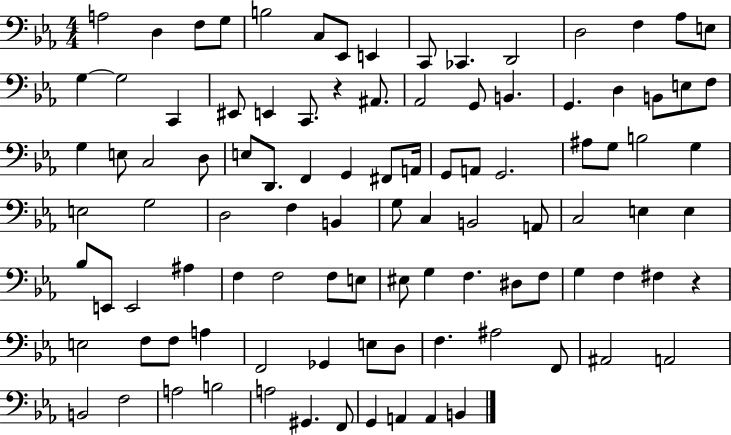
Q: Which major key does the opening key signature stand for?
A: Eb major